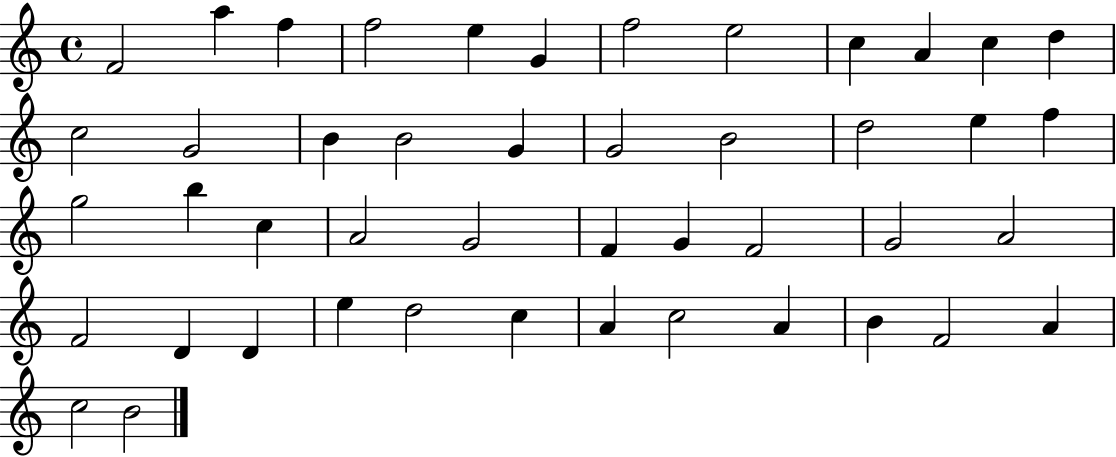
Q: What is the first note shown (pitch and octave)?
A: F4